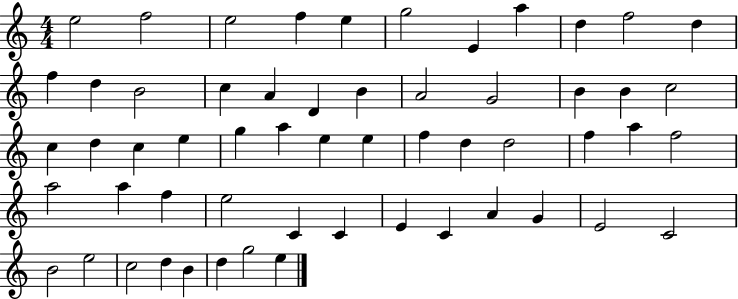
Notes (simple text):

E5/h F5/h E5/h F5/q E5/q G5/h E4/q A5/q D5/q F5/h D5/q F5/q D5/q B4/h C5/q A4/q D4/q B4/q A4/h G4/h B4/q B4/q C5/h C5/q D5/q C5/q E5/q G5/q A5/q E5/q E5/q F5/q D5/q D5/h F5/q A5/q F5/h A5/h A5/q F5/q E5/h C4/q C4/q E4/q C4/q A4/q G4/q E4/h C4/h B4/h E5/h C5/h D5/q B4/q D5/q G5/h E5/q